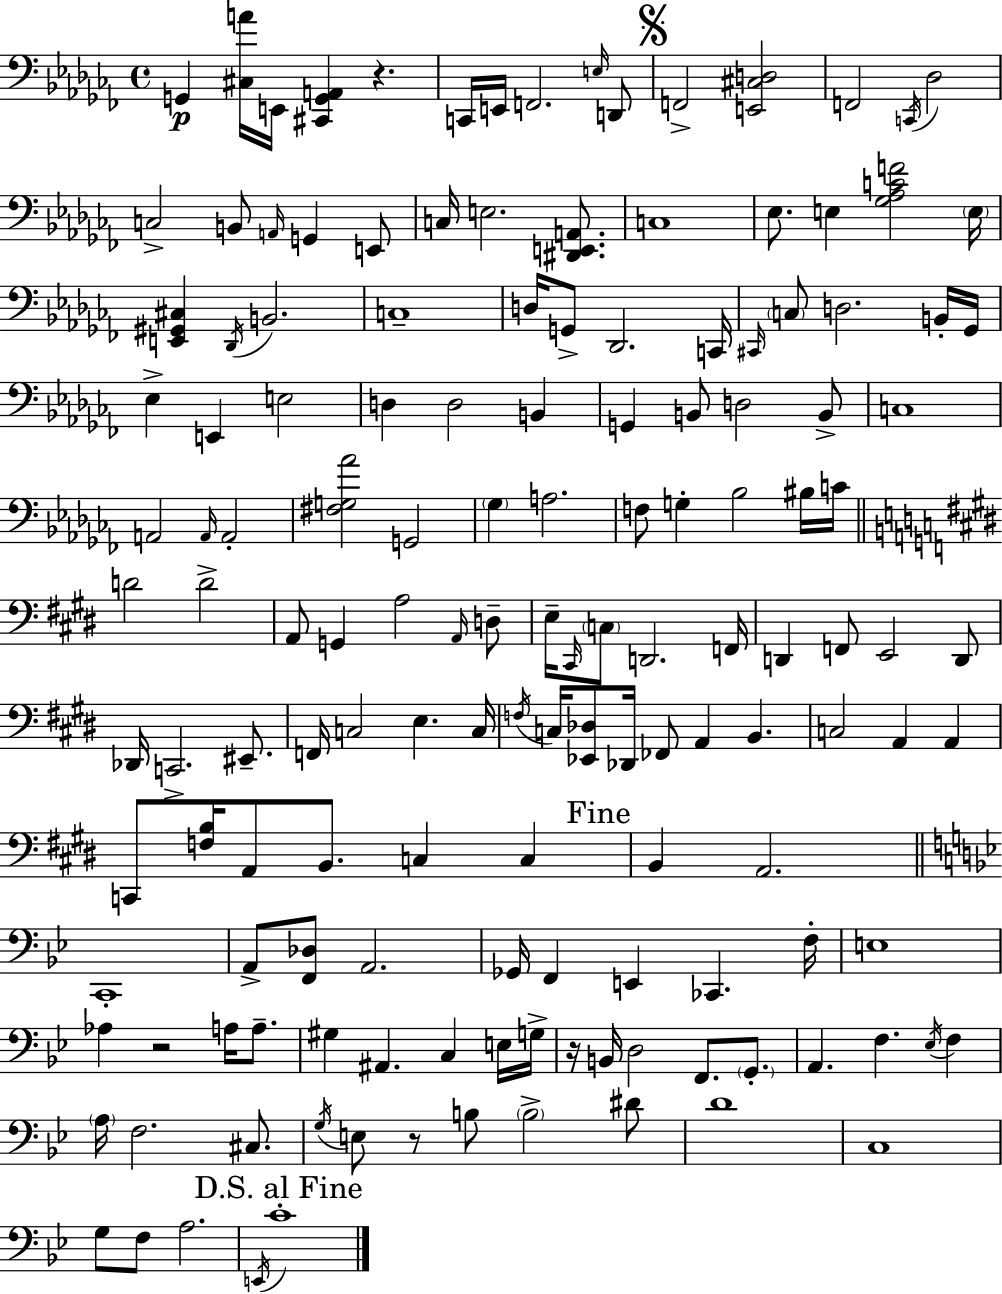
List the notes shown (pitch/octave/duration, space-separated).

G2/q [C#3,A4]/s E2/s [C#2,G2,A2]/q R/q. C2/s E2/s F2/h. {E3/s} D2/e F2/h [E2,C#3,D3]/h F2/h {C2/s} Db3/h C3/h B2/e {A2/s} G2/q E2/e C3/s E3/h. [D#2,E2,A2]/e. C3/w Eb3/e. E3/q [Gb3,Ab3,C4,F4]/h E3/s [E2,G#2,C#3]/q {Db2/s} B2/h. C3/w D3/s G2/e Db2/h. C2/s {C#2/s} C3/e D3/h. B2/s Gb2/s Eb3/q E2/q E3/h D3/q D3/h B2/q G2/q B2/e D3/h B2/e C3/w A2/h {A2/s} A2/h [F#3,G3,Ab4]/h G2/h Gb3/q A3/h. F3/e G3/q Bb3/h B#3/s C4/s D4/h D4/h A2/e G2/q A3/h {A2/s} D3/e E3/s {C#2/s} C3/e D2/h. F2/s D2/q F2/e E2/h D2/e Db2/s C2/h. E#2/e. F2/s C3/h E3/q. C3/s {F3/s} C3/s [Eb2,Db3]/e Db2/s Fb2/e A2/q B2/q. C3/h A2/q A2/q C2/e [F3,B3]/s A2/e B2/e. C3/q C3/q B2/q A2/h. C2/w A2/e [F2,Db3]/e A2/h. Gb2/s F2/q E2/q Cb2/q. F3/s E3/w Ab3/q R/h A3/s A3/e. G#3/q A#2/q. C3/q E3/s G3/s R/s B2/s D3/h F2/e. G2/e. A2/q. F3/q. {Eb3/s} F3/q A3/s F3/h. C#3/e. {G3/s} E3/e R/e B3/e B3/h D#4/e D4/w C3/w G3/e F3/e A3/h. {E2/s} C4/w